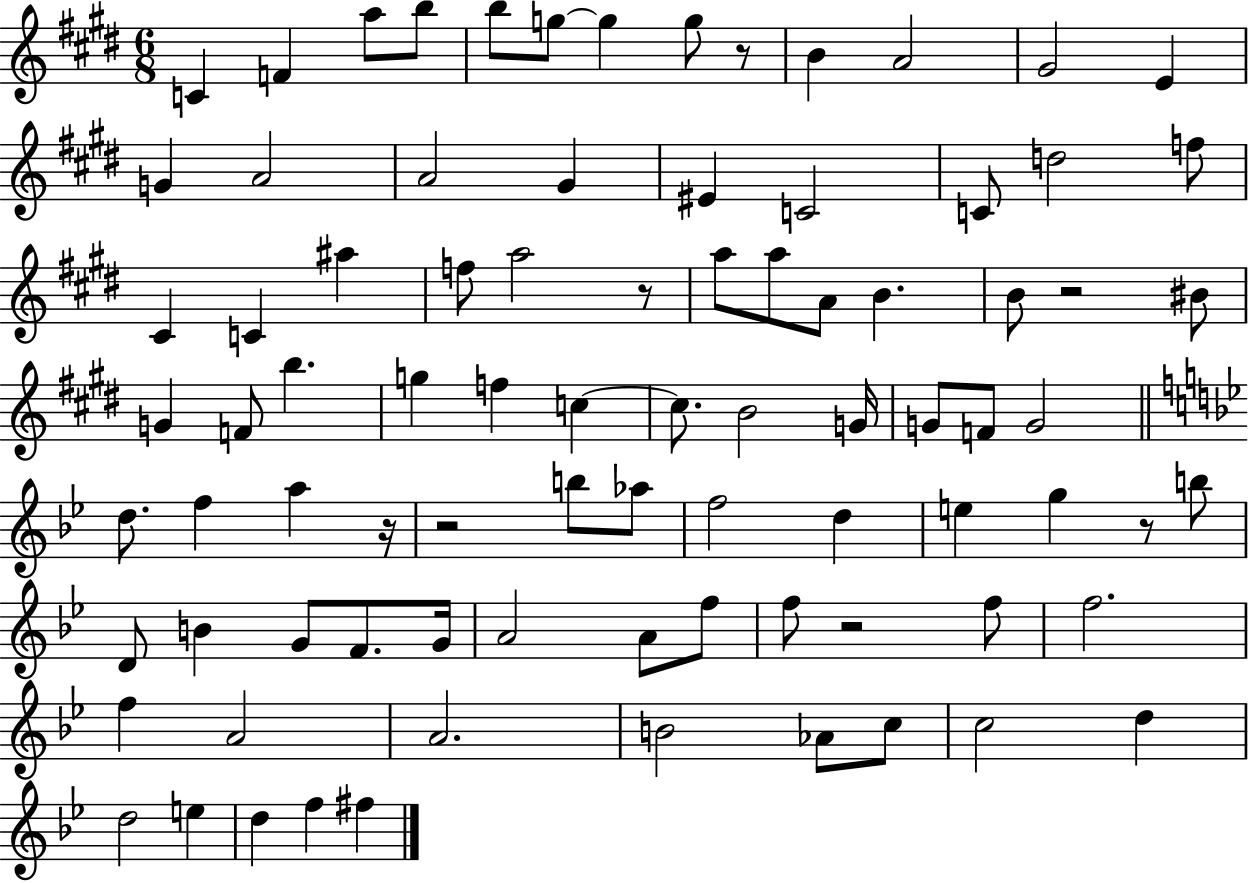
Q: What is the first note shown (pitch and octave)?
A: C4